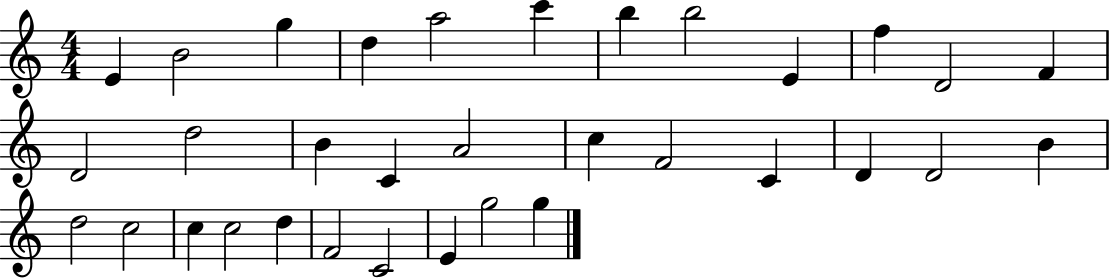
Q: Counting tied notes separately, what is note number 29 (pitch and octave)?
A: F4